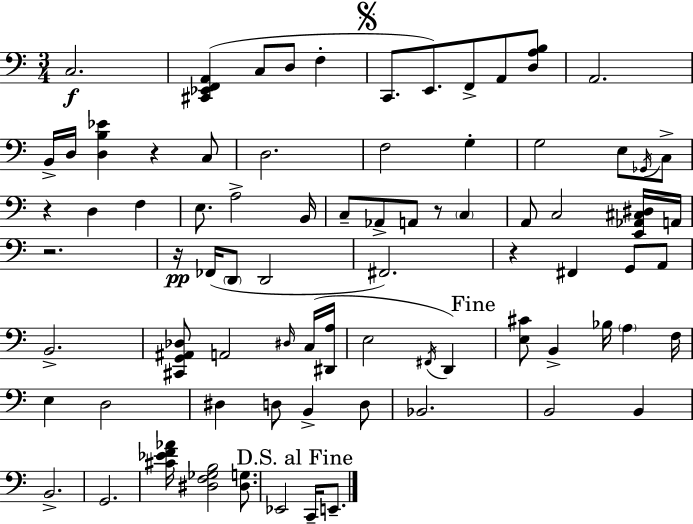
C3/h. [C#2,Eb2,F2,A2]/q C3/e D3/e F3/q C2/e. E2/e. F2/e A2/e [D3,A3,B3]/e A2/h. B2/s D3/s [D3,B3,Eb4]/q R/q C3/e D3/h. F3/h G3/q G3/h E3/e {Gb2/s} C3/e R/q D3/q F3/q E3/e. A3/h B2/s C3/e Ab2/e A2/e R/e C3/q A2/e C3/h [E2,Ab2,C#3,D#3]/s A2/s R/h. R/s Fb2/s D2/e D2/h F#2/h. R/q F#2/q G2/e A2/e B2/h. [C#2,G2,A#2,Db3]/e A2/h {D#3/s} C3/s [D#2,A3]/s E3/h {F#2/s} D2/q [E3,C#4]/e B2/q Bb3/s A3/q F3/s E3/q D3/h D#3/q D3/e B2/q D3/e Bb2/h. B2/h B2/q B2/h. G2/h. [C#4,Eb4,F4,Ab4]/s [D#3,F3,Gb3,B3]/h [D#3,G3]/e. Eb2/h C2/s E2/e.